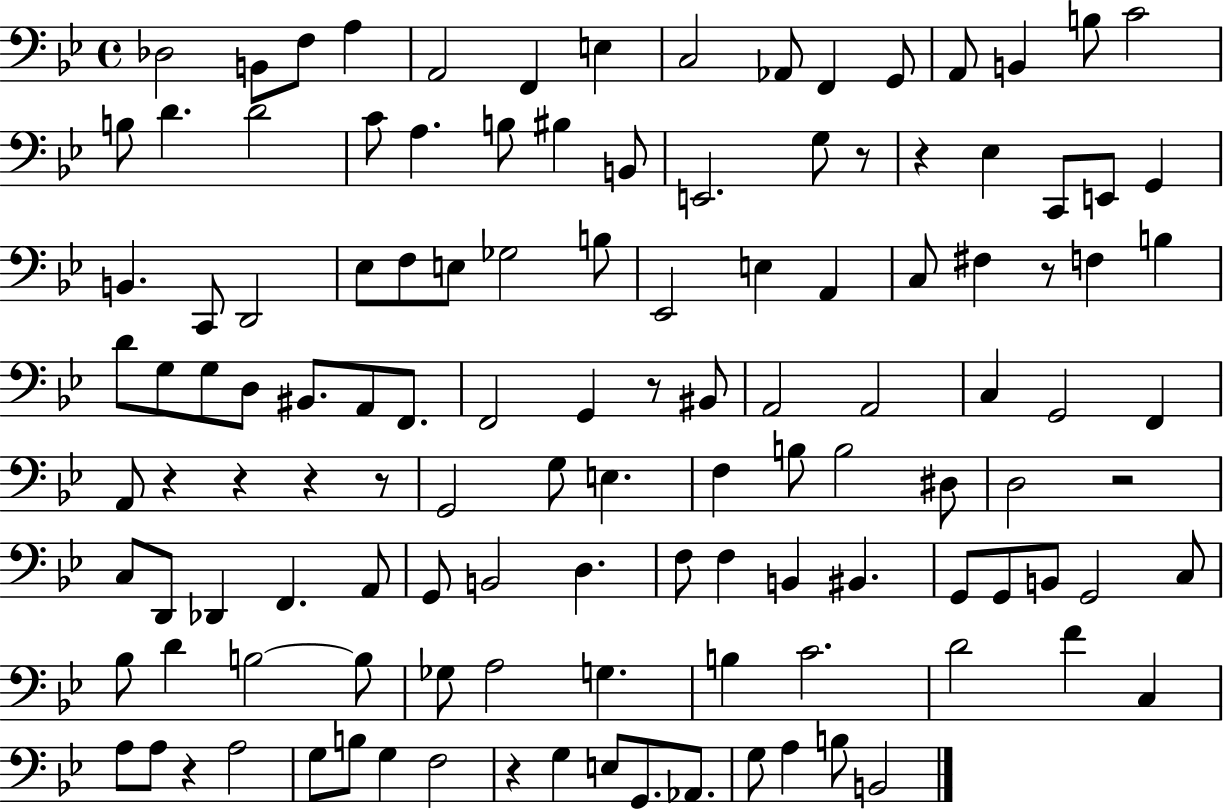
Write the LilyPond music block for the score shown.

{
  \clef bass
  \time 4/4
  \defaultTimeSignature
  \key bes \major
  des2 b,8 f8 a4 | a,2 f,4 e4 | c2 aes,8 f,4 g,8 | a,8 b,4 b8 c'2 | \break b8 d'4. d'2 | c'8 a4. b8 bis4 b,8 | e,2. g8 r8 | r4 ees4 c,8 e,8 g,4 | \break b,4. c,8 d,2 | ees8 f8 e8 ges2 b8 | ees,2 e4 a,4 | c8 fis4 r8 f4 b4 | \break d'8 g8 g8 d8 bis,8. a,8 f,8. | f,2 g,4 r8 bis,8 | a,2 a,2 | c4 g,2 f,4 | \break a,8 r4 r4 r4 r8 | g,2 g8 e4. | f4 b8 b2 dis8 | d2 r2 | \break c8 d,8 des,4 f,4. a,8 | g,8 b,2 d4. | f8 f4 b,4 bis,4. | g,8 g,8 b,8 g,2 c8 | \break bes8 d'4 b2~ b8 | ges8 a2 g4. | b4 c'2. | d'2 f'4 c4 | \break a8 a8 r4 a2 | g8 b8 g4 f2 | r4 g4 e8 g,8. aes,8. | g8 a4 b8 b,2 | \break \bar "|."
}